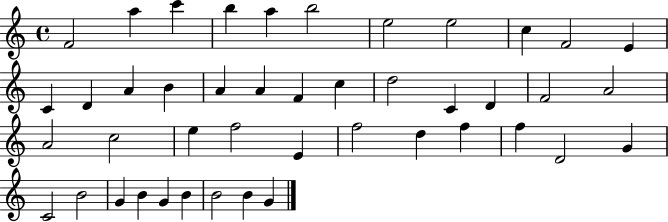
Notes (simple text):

F4/h A5/q C6/q B5/q A5/q B5/h E5/h E5/h C5/q F4/h E4/q C4/q D4/q A4/q B4/q A4/q A4/q F4/q C5/q D5/h C4/q D4/q F4/h A4/h A4/h C5/h E5/q F5/h E4/q F5/h D5/q F5/q F5/q D4/h G4/q C4/h B4/h G4/q B4/q G4/q B4/q B4/h B4/q G4/q